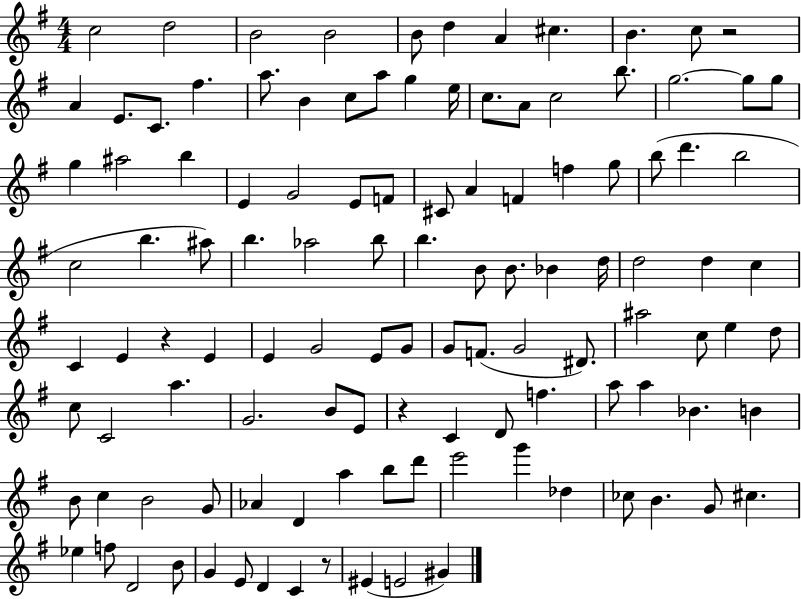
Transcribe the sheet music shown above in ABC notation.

X:1
T:
M:4/4
L:1/8
K:G
c4 d4 | B4 B4 | B d2 A2 ^c3 | B3 c z4 |
A2 E3/2 C3/2 f3 | a3/2 B2 c a g2 e/2 | c3/2 A c4 b3/2 | g6- g g |
g2 ^a4 b2 | E2 G4 E =F | ^C A2 =F2 =f2 g | (b d'3 b4 |
c4 b3 ^a) | b3 _a4 b | b3 B B3/2 _B2 d/2 | d4 d2 c2 |
C2 E2 z2 E2 | E2 G4 E G | G (=F3/2 G4 ^D3/2) | ^a4 c e2 d |
c C4 a3 | G6 B E | z2 C2 D =f3 | a a2 _B3 =B2 |
B c2 B4 G | _A2 D2 =a2 b d' | e'4 g'2 _d2 | _c B3 G ^c3 |
_e2 =f D4 B | G2 E D2 C2 z | (^E2 =E4 ^G2) |]